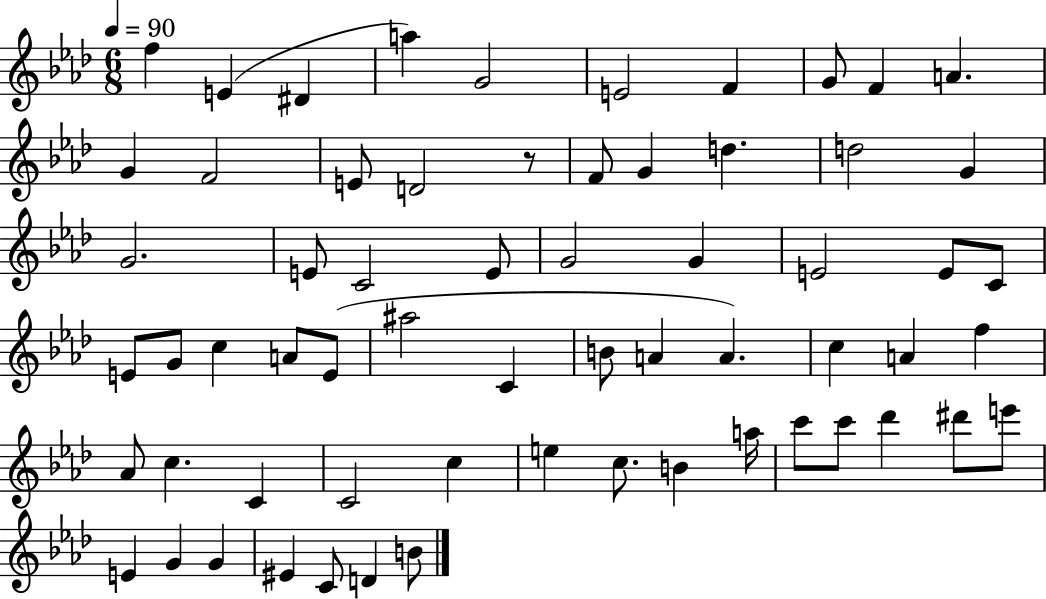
X:1
T:
M:6/8
L:1/8
Q:1/4=90
K:Ab
f2 (=E2 ^D2 | =a2) G4 | =E4 F2 | G F2 =A3 |
G2 F4 | =E =D4 z | F G2 =d3 | =d4 G2 |
G6 | =E C4 =E | G4 G2 | =E4 =E C |
=E G c2 =A (=E | ^a4 C2 | =B =A2 =A3) | c2 =A2 f2 |
A c3 C2 | C4 c2 | =e2 c3/2 =B2 =a/2 | c' c' d'2 ^d' =e' |
=E2 G2 G2 | ^E2 C =D2 =B |]